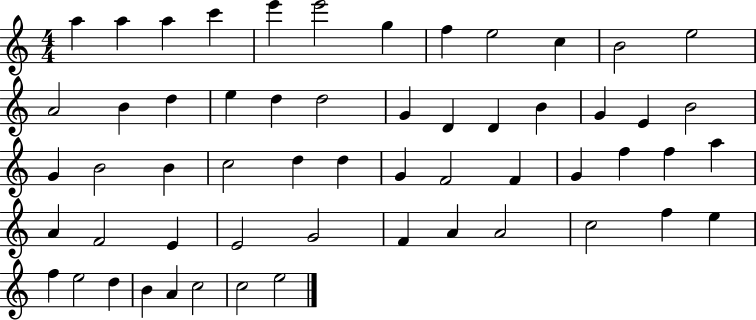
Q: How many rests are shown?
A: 0